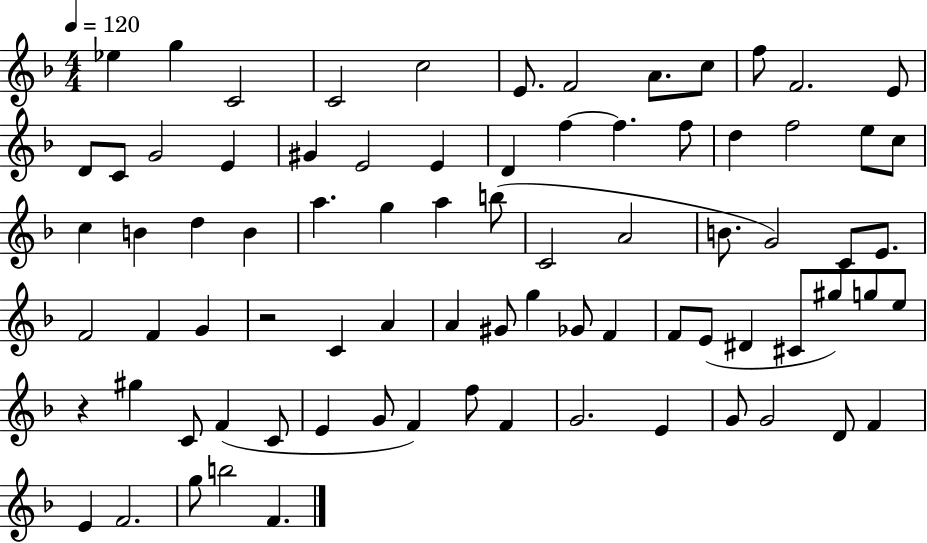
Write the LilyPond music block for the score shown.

{
  \clef treble
  \numericTimeSignature
  \time 4/4
  \key f \major
  \tempo 4 = 120
  ees''4 g''4 c'2 | c'2 c''2 | e'8. f'2 a'8. c''8 | f''8 f'2. e'8 | \break d'8 c'8 g'2 e'4 | gis'4 e'2 e'4 | d'4 f''4~ f''4. f''8 | d''4 f''2 e''8 c''8 | \break c''4 b'4 d''4 b'4 | a''4. g''4 a''4 b''8( | c'2 a'2 | b'8. g'2) c'8 e'8. | \break f'2 f'4 g'4 | r2 c'4 a'4 | a'4 gis'8 g''4 ges'8 f'4 | f'8 e'8( dis'4 cis'8 gis''8) g''8 e''8 | \break r4 gis''4 c'8 f'4( c'8 | e'4 g'8 f'4) f''8 f'4 | g'2. e'4 | g'8 g'2 d'8 f'4 | \break e'4 f'2. | g''8 b''2 f'4. | \bar "|."
}